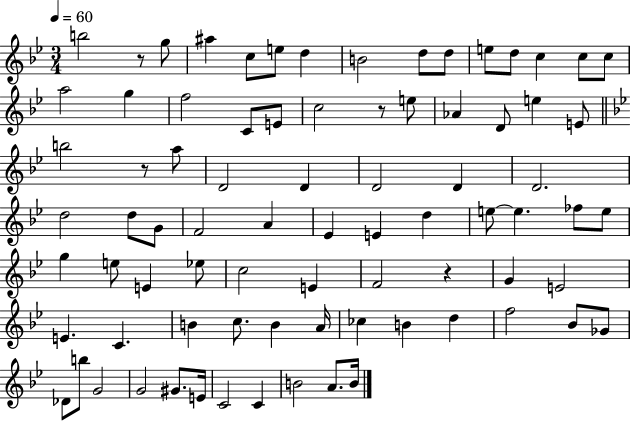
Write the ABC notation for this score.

X:1
T:
M:3/4
L:1/8
Q:1/4=60
K:Bb
=b4 z g | ^a2 c =e d2 | =B4 d d | =e d c2 c c |
a4 g2 | f4 C =E | c4 z =e | _A2 D =e2 =E ||
K:Bb
=b4 z a | D4 D2 | D4 D2 | D6 |
d4 d G | F4 A2 | E2 =E2 d2 | =e- =e3 _f =e |
g2 =e =E2 _e | c4 =E2 | F4 z2 | G2 =E4 |
=E3 C3 | =B2 c3/2 =B2 A/2 | _c2 =B2 d2 | f4 B _G |
_D =b G4 | G4 ^G3/2 =E/2 | C4 C2 | =B4 A3/2 =B/2 |]